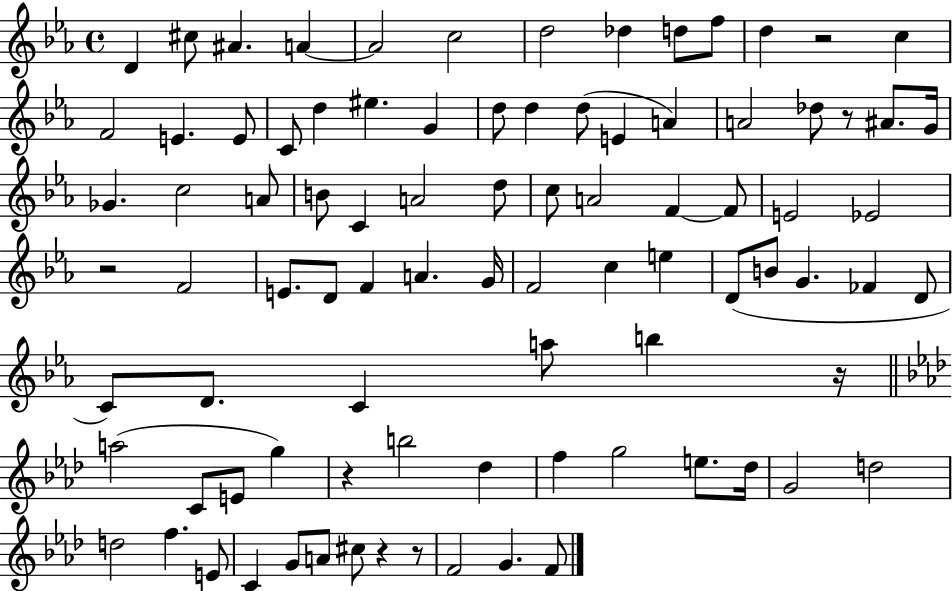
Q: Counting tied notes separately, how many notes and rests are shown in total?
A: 89